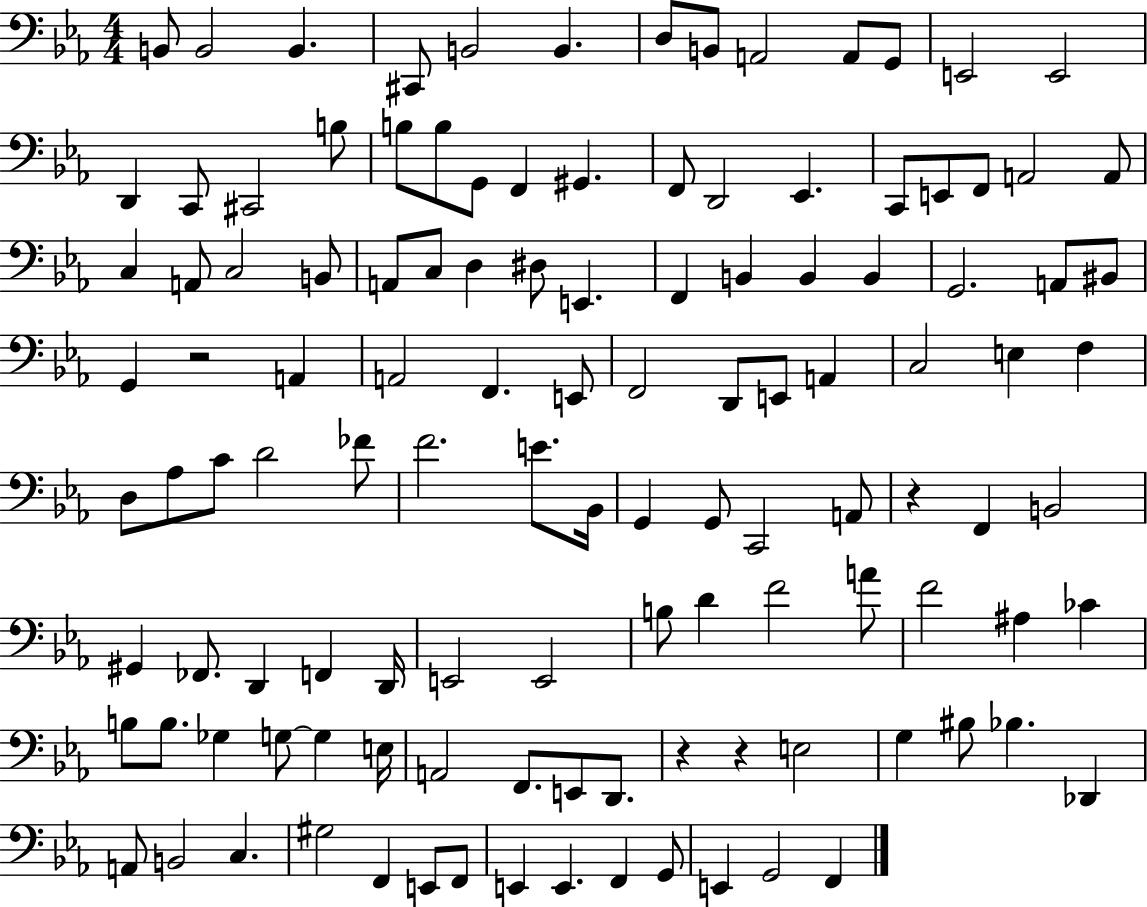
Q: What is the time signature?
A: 4/4